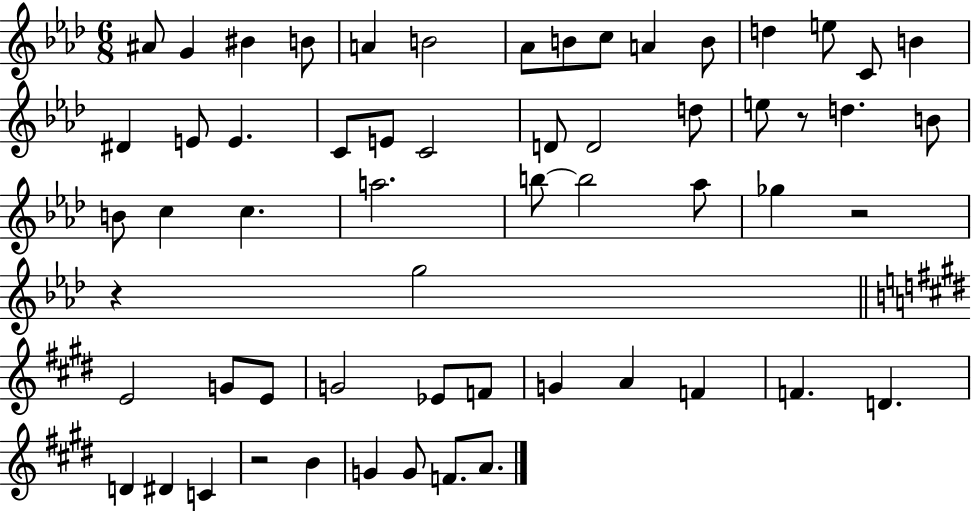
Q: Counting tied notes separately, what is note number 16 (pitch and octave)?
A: D#4